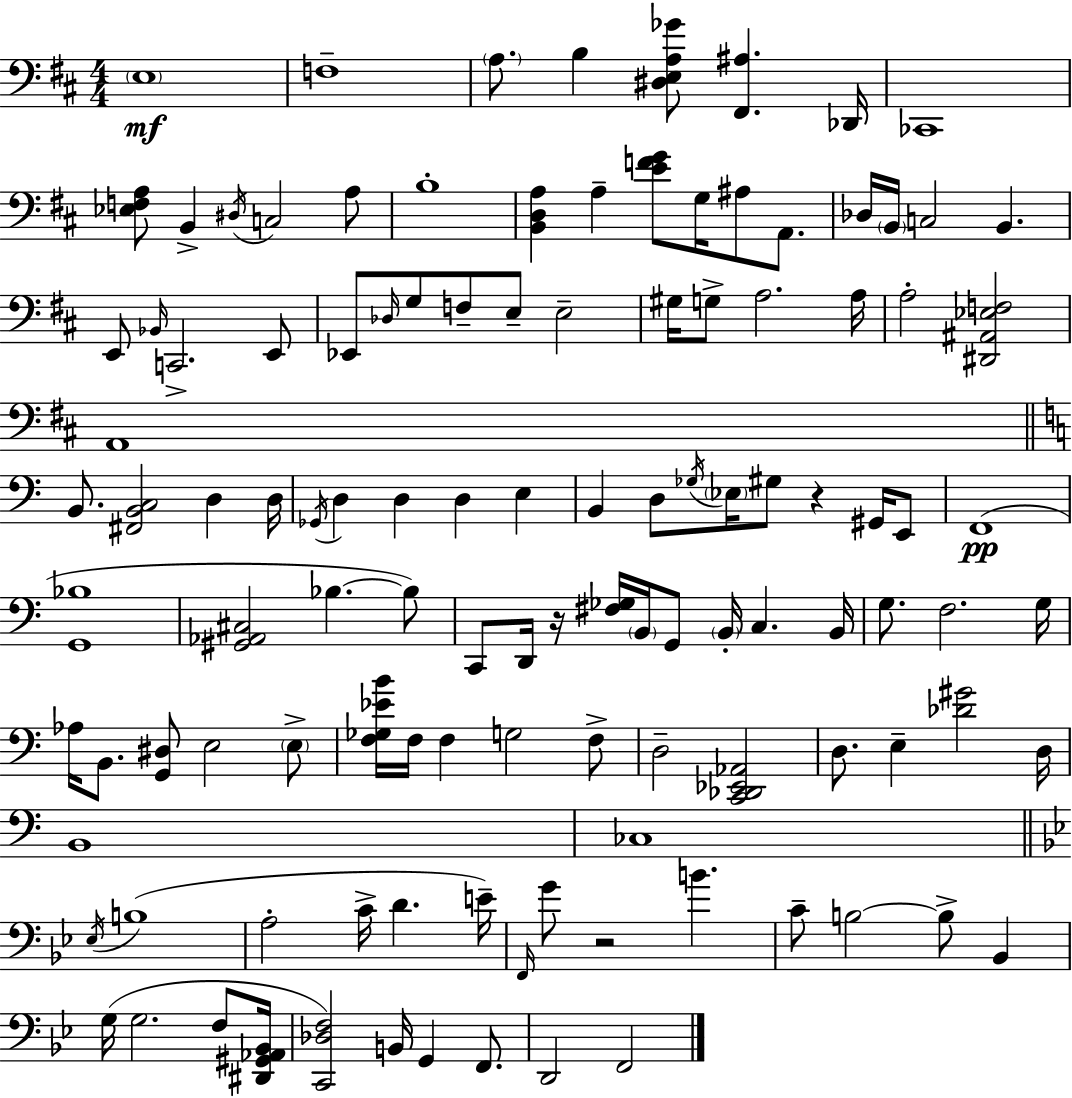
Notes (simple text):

E3/w F3/w A3/e. B3/q [D#3,E3,A3,Gb4]/e [F#2,A#3]/q. Db2/s Cb2/w [Eb3,F3,A3]/e B2/q {D#3/s} C3/h A3/e B3/w [B2,D3,A3]/q A3/q [E4,F4,G4]/e G3/s A#3/e A2/e. Db3/s B2/s C3/h B2/q. E2/e {Bb2/s} C2/h. E2/e Eb2/e {Db3/s} G3/e F3/e E3/e E3/h G#3/s G3/e A3/h. A3/s A3/h [D#2,A#2,Eb3,F3]/h A2/w B2/e. [F#2,B2,C3]/h D3/q D3/s {Gb2/s} D3/q D3/q D3/q E3/q B2/q D3/e {Gb3/s} Eb3/s G#3/e R/q G#2/s E2/e F2/w [G2,Bb3]/w [G#2,Ab2,C#3]/h Bb3/q. Bb3/e C2/e D2/s R/s [F#3,Gb3]/s B2/s G2/e B2/s C3/q. B2/s G3/e. F3/h. G3/s Ab3/s B2/e. [G2,D#3]/e E3/h E3/e [F3,Gb3,Eb4,B4]/s F3/s F3/q G3/h F3/e D3/h [C2,Db2,Eb2,Ab2]/h D3/e. E3/q [Db4,G#4]/h D3/s B2/w Cb3/w {Eb3/s} B3/w A3/h C4/s D4/q. E4/s {F2/s} G4/e R/h B4/q. C4/e B3/h B3/e Bb2/q G3/s G3/h. F3/e [D#2,G#2,Ab2,Bb2]/s [C2,Db3,F3]/h B2/s G2/q F2/e. D2/h F2/h